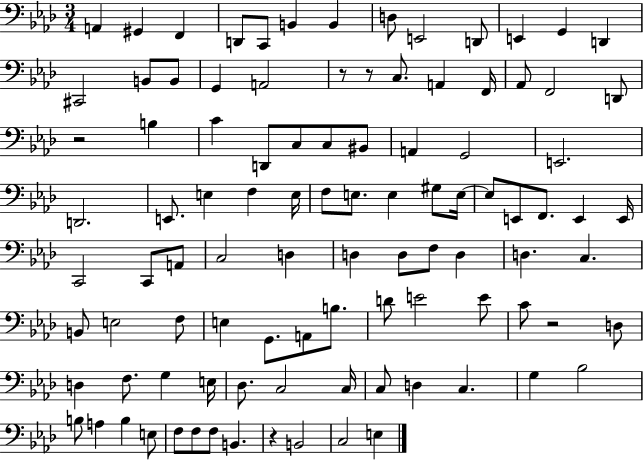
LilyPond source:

{
  \clef bass
  \numericTimeSignature
  \time 3/4
  \key aes \major
  a,4 gis,4 f,4 | d,8 c,8 b,4 b,4 | d8 e,2 d,8 | e,4 g,4 d,4 | \break cis,2 b,8 b,8 | g,4 a,2 | r8 r8 c8. a,4 f,16 | aes,8 f,2 d,8 | \break r2 b4 | c'4 d,8 c8 c8 bis,8 | a,4 g,2 | e,2. | \break d,2. | e,8. e4 f4 e16 | f8 e8. e4 gis8 e16~ | e8 e,8 f,8. e,4 e,16 | \break c,2 c,8 a,8 | c2 d4 | d4 d8 f8 d4 | d4. c4. | \break b,8 e2 f8 | e4 g,8. a,8 b8. | d'8 e'2 e'8 | c'8 r2 d8 | \break d4 f8. g4 e16 | des8. c2 c16 | c8 d4 c4. | g4 bes2 | \break b8 a4 b4 e8 | f8 f8 f8 b,4. | r4 b,2 | c2 e4 | \break \bar "|."
}